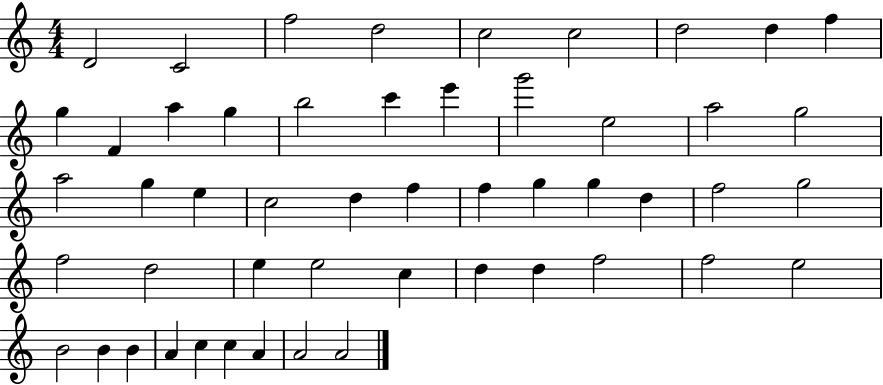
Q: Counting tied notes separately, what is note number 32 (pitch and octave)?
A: G5